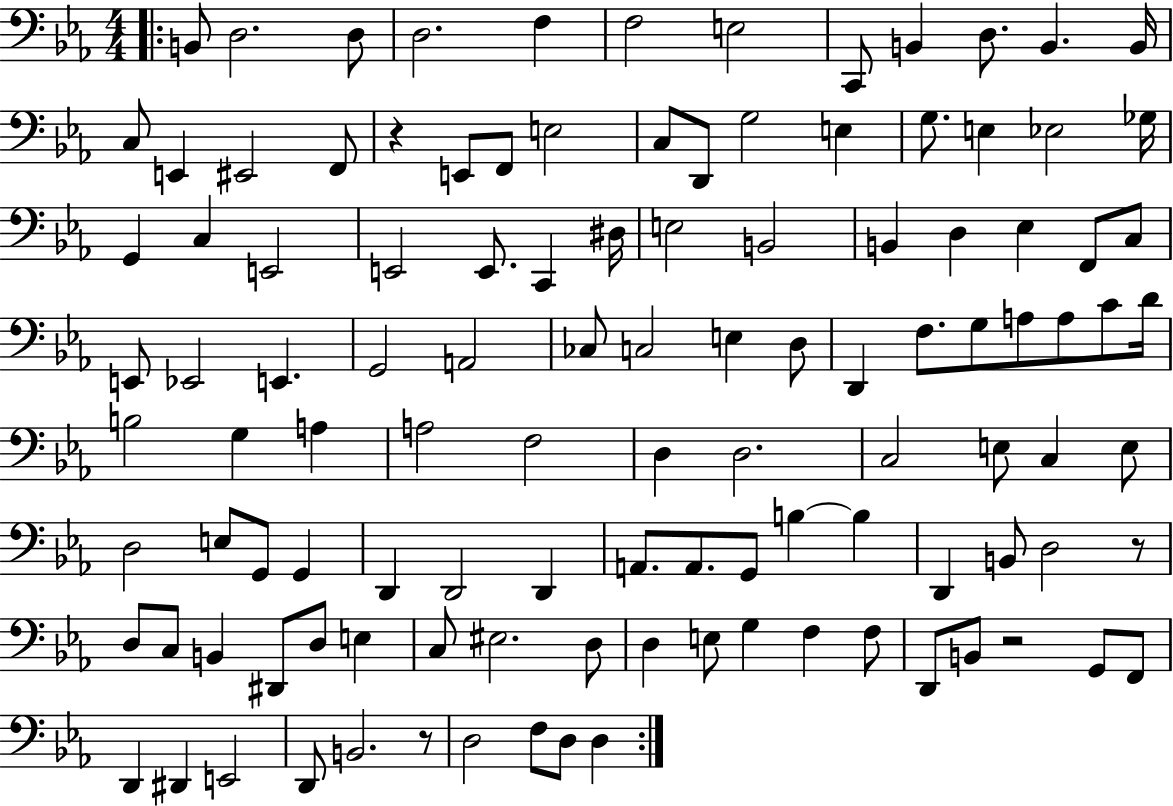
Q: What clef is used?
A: bass